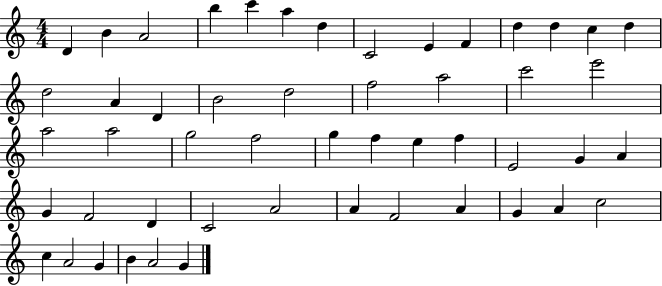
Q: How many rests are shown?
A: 0